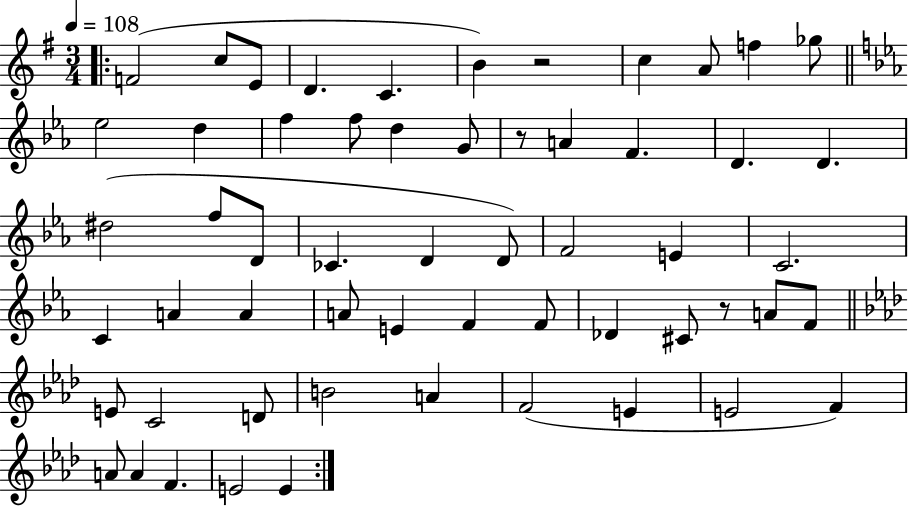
{
  \clef treble
  \numericTimeSignature
  \time 3/4
  \key g \major
  \tempo 4 = 108
  \repeat volta 2 { \bar ".|:" f'2( c''8 e'8 | d'4. c'4. | b'4) r2 | c''4 a'8 f''4 ges''8 | \break \bar "||" \break \key ees \major ees''2 d''4 | f''4 f''8 d''4 g'8 | r8 a'4 f'4. | d'4. d'4. | \break dis''2( f''8 d'8 | ces'4. d'4 d'8) | f'2 e'4 | c'2. | \break c'4 a'4 a'4 | a'8 e'4 f'4 f'8 | des'4 cis'8 r8 a'8 f'8 | \bar "||" \break \key aes \major e'8 c'2 d'8 | b'2 a'4 | f'2( e'4 | e'2 f'4) | \break a'8 a'4 f'4. | e'2 e'4 | }
}